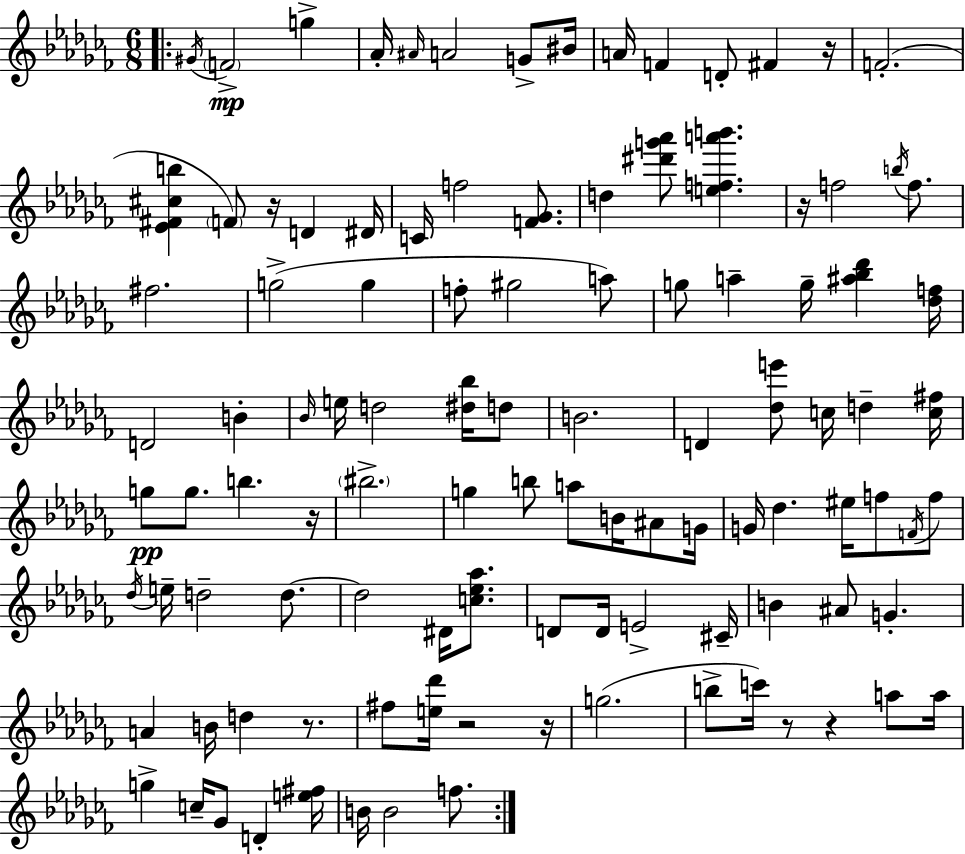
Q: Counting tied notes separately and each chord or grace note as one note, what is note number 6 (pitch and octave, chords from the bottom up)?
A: A4